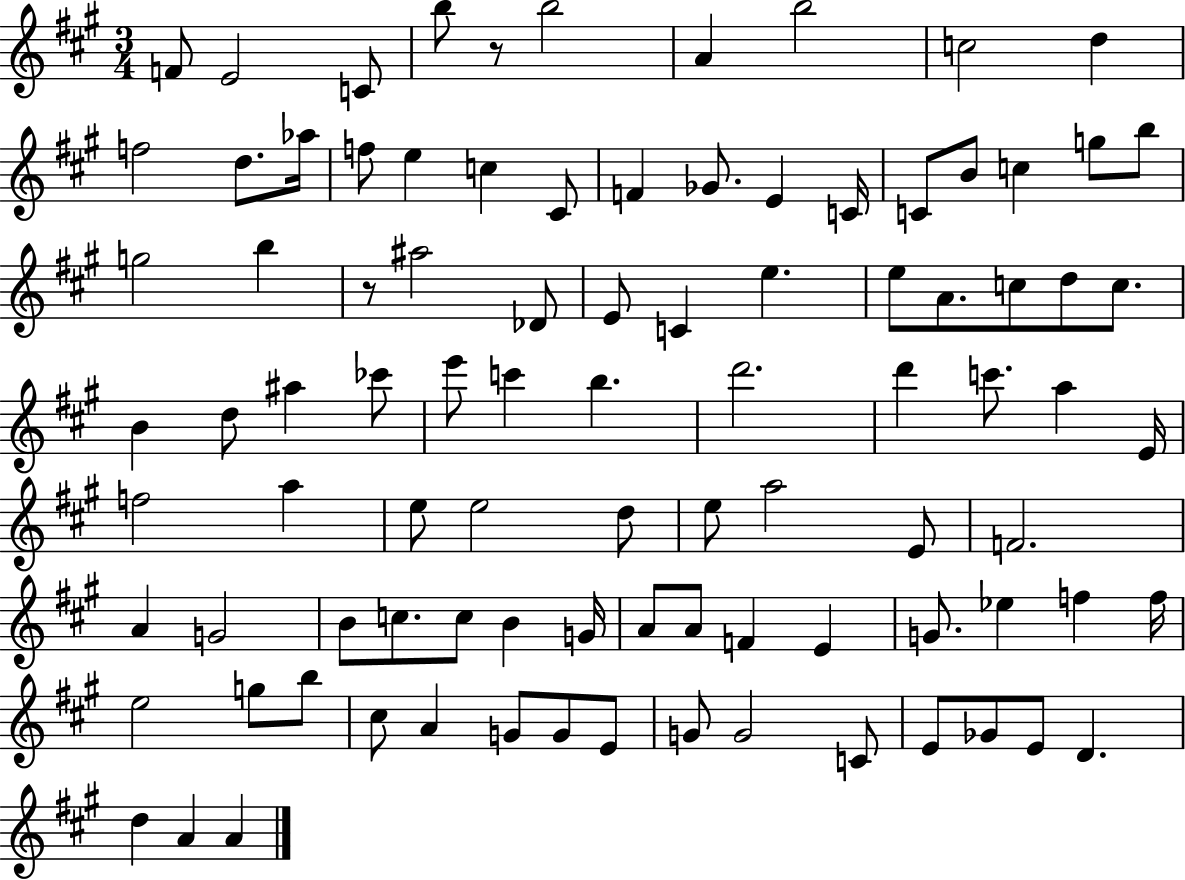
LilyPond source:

{
  \clef treble
  \numericTimeSignature
  \time 3/4
  \key a \major
  f'8 e'2 c'8 | b''8 r8 b''2 | a'4 b''2 | c''2 d''4 | \break f''2 d''8. aes''16 | f''8 e''4 c''4 cis'8 | f'4 ges'8. e'4 c'16 | c'8 b'8 c''4 g''8 b''8 | \break g''2 b''4 | r8 ais''2 des'8 | e'8 c'4 e''4. | e''8 a'8. c''8 d''8 c''8. | \break b'4 d''8 ais''4 ces'''8 | e'''8 c'''4 b''4. | d'''2. | d'''4 c'''8. a''4 e'16 | \break f''2 a''4 | e''8 e''2 d''8 | e''8 a''2 e'8 | f'2. | \break a'4 g'2 | b'8 c''8. c''8 b'4 g'16 | a'8 a'8 f'4 e'4 | g'8. ees''4 f''4 f''16 | \break e''2 g''8 b''8 | cis''8 a'4 g'8 g'8 e'8 | g'8 g'2 c'8 | e'8 ges'8 e'8 d'4. | \break d''4 a'4 a'4 | \bar "|."
}